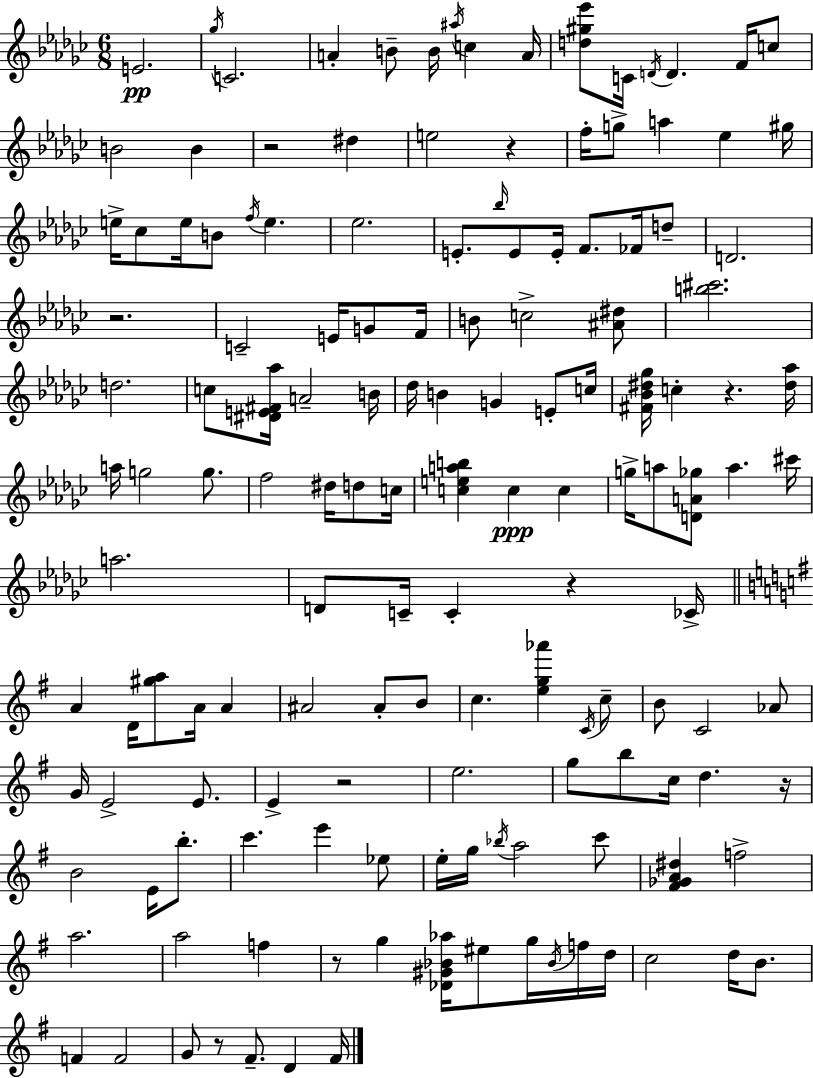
E4/h. {Gb5/s} C4/h. A4/q B4/e B4/s {A#5/s} C5/q A4/s [D5,G#5,Eb6]/e C4/s {D4/s} D4/q. F4/s C5/e B4/h B4/q R/h D#5/q E5/h R/q F5/s G5/e A5/q Eb5/q G#5/s E5/s Cb5/e E5/s B4/e {F5/s} E5/q. Eb5/h. E4/e. {Bb5/s} E4/e E4/s F4/e. Fb4/s D5/e D4/h. R/h. C4/h E4/s G4/e F4/s B4/e C5/h [A#4,D#5]/e [B5,C#6]/h. D5/h. C5/e [D#4,E4,F#4,Ab5]/s A4/h B4/s Db5/s B4/q G4/q E4/e C5/s [F#4,Bb4,D#5,Gb5]/s C5/q R/q. [D#5,Ab5]/s A5/s G5/h G5/e. F5/h D#5/s D5/e C5/s [C5,E5,A5,B5]/q C5/q C5/q G5/s A5/e [D4,A4,Gb5]/e A5/q. C#6/s A5/h. D4/e C4/s C4/q R/q Cb4/s A4/q D4/s [G#5,A5]/e A4/s A4/q A#4/h A#4/e B4/e C5/q. [E5,G5,Ab6]/q {C4/s} C5/e B4/e C4/h Ab4/e G4/s E4/h E4/e. E4/q R/h E5/h. G5/e B5/e C5/s D5/q. R/s B4/h E4/s B5/e. C6/q. E6/q Eb5/e E5/s G5/s {Bb5/s} A5/h C6/e [F#4,Gb4,A4,D#5]/q F5/h A5/h. A5/h F5/q R/e G5/q [Db4,G#4,Bb4,Ab5]/s E#5/e G5/s {Bb4/s} F5/s D5/s C5/h D5/s B4/e. F4/q F4/h G4/e R/e F#4/e. D4/q F#4/s